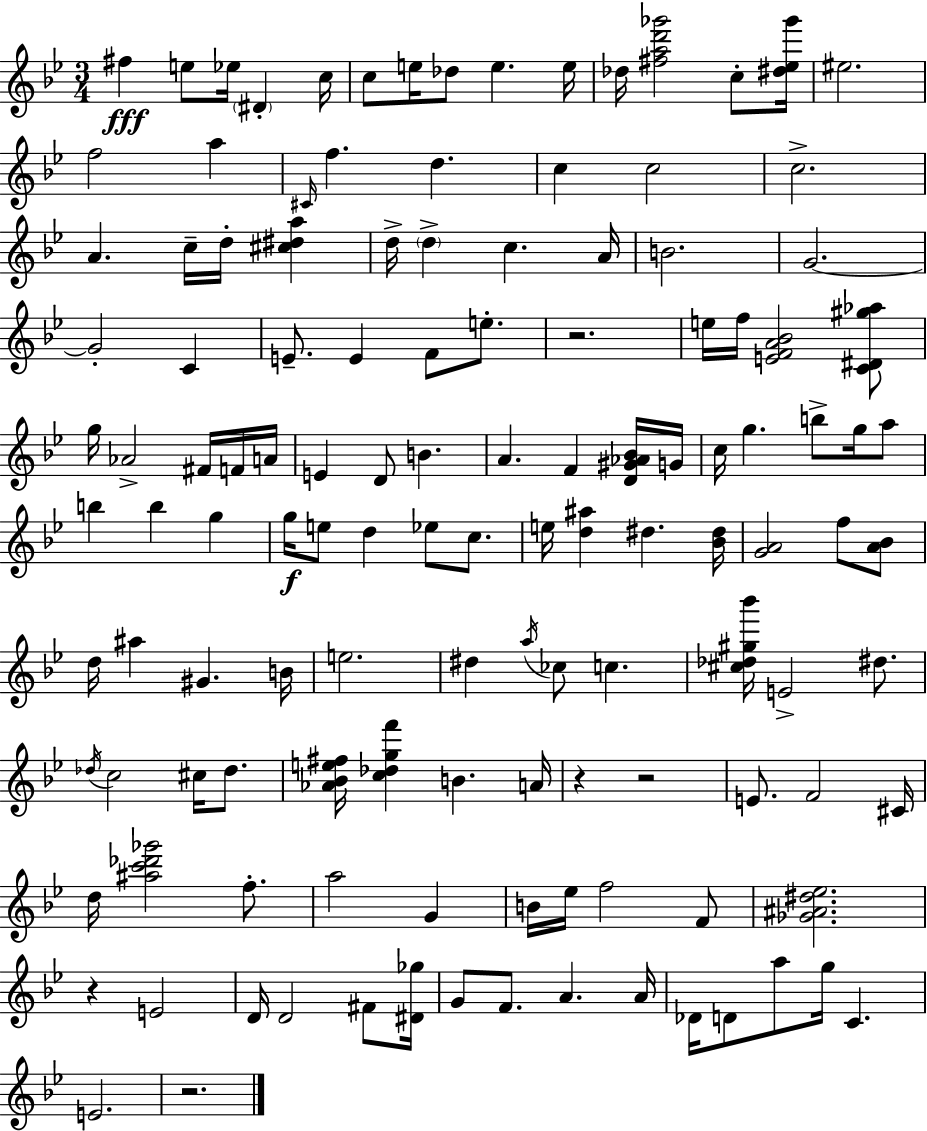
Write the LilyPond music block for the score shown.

{
  \clef treble
  \numericTimeSignature
  \time 3/4
  \key bes \major
  fis''4\fff e''8 ees''16 \parenthesize dis'4-. c''16 | c''8 e''16 des''8 e''4. e''16 | des''16 <fis'' a'' d''' ges'''>2 c''8-. <dis'' ees'' ges'''>16 | eis''2. | \break f''2 a''4 | \grace { cis'16 } f''4. d''4. | c''4 c''2 | c''2.-> | \break a'4. c''16-- d''16-. <cis'' dis'' a''>4 | d''16-> \parenthesize d''4-> c''4. a'16 | b'2. | g'2.~ | \break g'2-. c'4 | e'8.-- e'4 f'8 e''8.-. | r2. | e''16 f''16 <e' f' a' bes'>2 <c' dis' gis'' aes''>8 | \break g''16 aes'2-> fis'16 f'16 a'16 | e'4 d'8 b'4. | a'4. f'4 <d' gis' aes' bes'>16 g'16 | c''16 g''4. b''8-> g''16 a''8 | \break b''4 b''4 g''4 | g''16\f e''8 d''4 ees''8 c''8. | e''16 <d'' ais''>4 dis''4. <bes' dis''>16 | <g' a'>2 f''8 <a' bes'>8 | \break d''16 ais''4 gis'4. b'16 | e''2. | dis''4 \acciaccatura { a''16 } ces''8 c''4. | <cis'' des'' gis'' bes'''>16 e'2-> dis''8. | \break \acciaccatura { des''16 } c''2 cis''16 des''8. | <aes' bes' e'' fis''>16 <c'' des'' g'' f'''>4 b'4. a'16 | r4 r2 | e'8. f'2 cis'16 | \break d''16 <ais'' c''' des''' ges'''>2 f''8.-. | a''2 g'4 | b'16 ees''16 f''2 f'8 | <ges' ais' dis'' ees''>2. | \break r4 e'2 | d'16 d'2 fis'8 <dis' ges''>16 | g'8 f'8. a'4. a'16 | des'16 d'8 a''8 g''16 c'4. | \break e'2. | r2. | \bar "|."
}